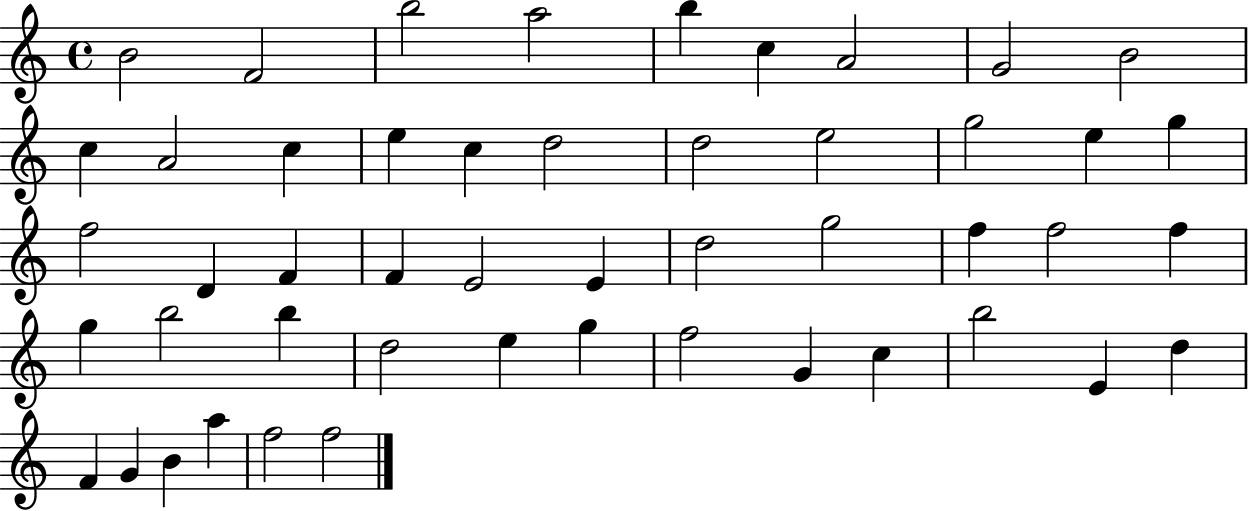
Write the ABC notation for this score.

X:1
T:
M:C
L:1/8
K:C
B4 F4 | b4 a4 | b2 c2 A4 | G4 B4 |
c2 A4 c2 | e2 c2 d4 | d4 e4 | g4 e2 g2 |
f4 D2 F2 | F2 E4 E2 | d4 g4 | f2 f4 f2 |
g2 b4 b2 | d4 e2 g2 | f4 G2 c2 | b4 E2 d2 |
F2 G2 B2 a2 | f4 f4 |]